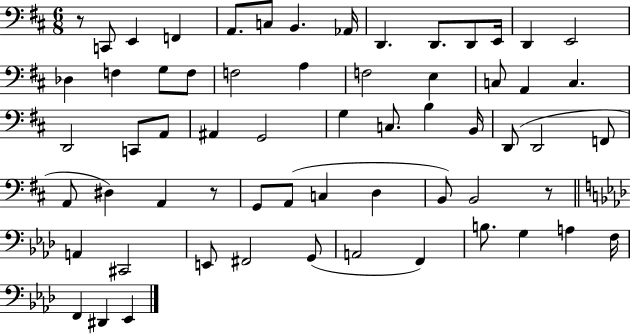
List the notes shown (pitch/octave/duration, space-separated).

R/e C2/e E2/q F2/q A2/e. C3/e B2/q. Ab2/s D2/q. D2/e. D2/e E2/s D2/q E2/h Db3/q F3/q G3/e F3/e F3/h A3/q F3/h E3/q C3/e A2/q C3/q. D2/h C2/e A2/e A#2/q G2/h G3/q C3/e. B3/q B2/s D2/e D2/h F2/e A2/e D#3/q A2/q R/e G2/e A2/e C3/q D3/q B2/e B2/h R/e A2/q C#2/h E2/e F#2/h G2/e A2/h F2/q B3/e. G3/q A3/q F3/s F2/q D#2/q Eb2/q